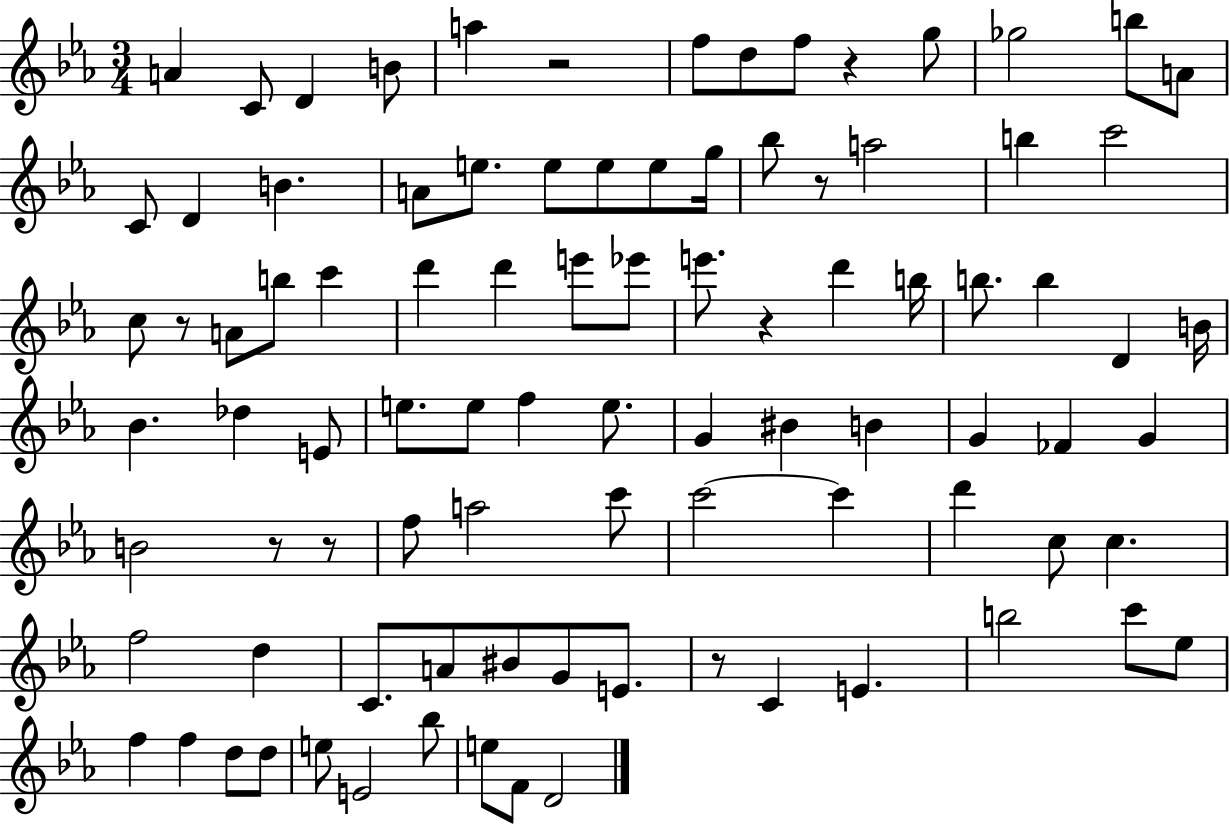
A4/q C4/e D4/q B4/e A5/q R/h F5/e D5/e F5/e R/q G5/e Gb5/h B5/e A4/e C4/e D4/q B4/q. A4/e E5/e. E5/e E5/e E5/e G5/s Bb5/e R/e A5/h B5/q C6/h C5/e R/e A4/e B5/e C6/q D6/q D6/q E6/e Eb6/e E6/e. R/q D6/q B5/s B5/e. B5/q D4/q B4/s Bb4/q. Db5/q E4/e E5/e. E5/e F5/q E5/e. G4/q B#4/q B4/q G4/q Fb4/q G4/q B4/h R/e R/e F5/e A5/h C6/e C6/h C6/q D6/q C5/e C5/q. F5/h D5/q C4/e. A4/e B#4/e G4/e E4/e. R/e C4/q E4/q. B5/h C6/e Eb5/e F5/q F5/q D5/e D5/e E5/e E4/h Bb5/e E5/e F4/e D4/h